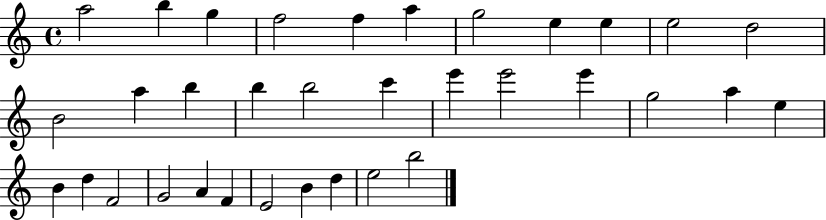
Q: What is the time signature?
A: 4/4